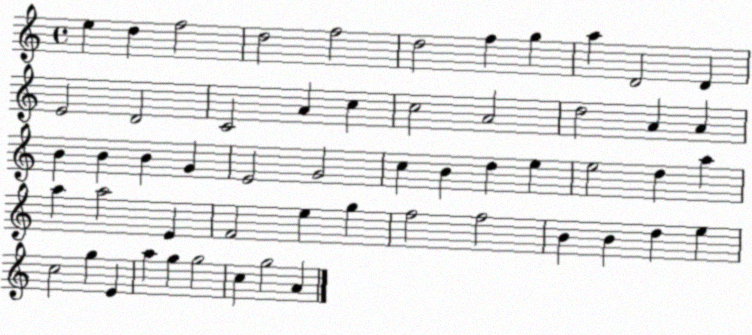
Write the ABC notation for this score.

X:1
T:
M:C
L:1/8
K:C
e2 d2 f4 | d4 f4 | d4 f2 g2 | a2 D4 D2 |
E4 D4 | C4 A2 c2 | c4 A4 | d4 A2 A2 |
B2 B2 B2 G2 | E4 G4 | c2 B2 d2 e2 | e4 d2 a2 |
a2 a4 E2 | F4 e2 g2 | f4 f4 | B2 B2 d2 e2 |
c4 g2 E2 | a2 g2 g4 | c2 g4 A2 |]